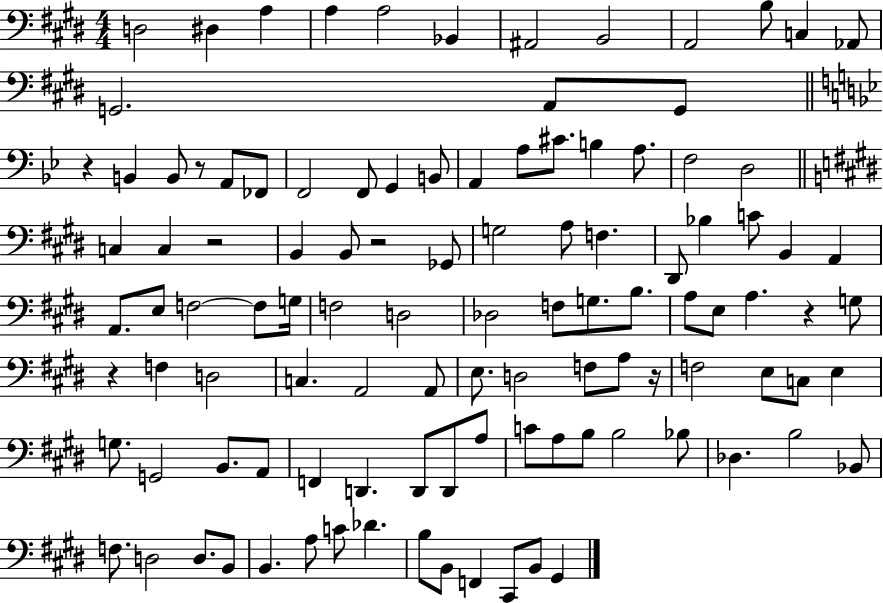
X:1
T:
M:4/4
L:1/8
K:E clef=bass
=D,4 ^D,2 A,2 | A,2 A,4 _B,,2 | ^A,,4 B,,4 | A,,4 B, =C,2 _A,, |
=G,,6 A,, =G,, ||
K:Gm clef=bass
z2 =B,,2 =B,, z A,, _F,, | F,,4 F,, G,,2 =B,, | A,,2 A, ^C3/2 =B,2 A,3/2 | F,4 D,4 ||
K:E clef=bass
=C,2 =C,2 z4 | B,,2 B,, z4 _G,, | =G,4 A, =F,3 | D,, _B,2 =C =B,,2 A,,2 |
A,,3/2 E, =F,4- =F, =G,/2 | =F,4 =D,4 | _D,4 =F, =G,3/2 B,3/2 | A, E, A,3 z2 =G, |
z2 =F,2 =D,4 | =C,3 A,,4 A,, | E,3/2 =D,4 =F, A, z/2 | =F,4 E, =C, E,2 |
=G,3/2 =G,,4 B,,3/2 A,, | =F,,2 =D,,3 =D,, =D,, A, | =C A, B, B,4 _B, | _D,3 B,4 _B,, |
=F,3/2 =D,4 =D,3/2 B,, | B,,3 A, =C _D3 | B, B,, =F,,2 C,, B,, G,,2 |]